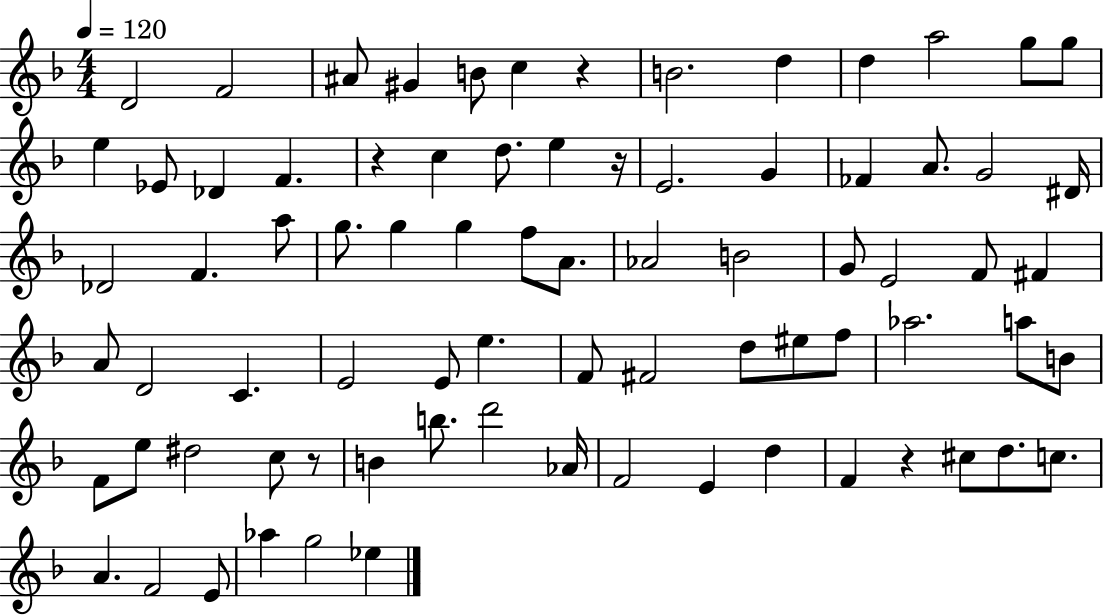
{
  \clef treble
  \numericTimeSignature
  \time 4/4
  \key f \major
  \tempo 4 = 120
  d'2 f'2 | ais'8 gis'4 b'8 c''4 r4 | b'2. d''4 | d''4 a''2 g''8 g''8 | \break e''4 ees'8 des'4 f'4. | r4 c''4 d''8. e''4 r16 | e'2. g'4 | fes'4 a'8. g'2 dis'16 | \break des'2 f'4. a''8 | g''8. g''4 g''4 f''8 a'8. | aes'2 b'2 | g'8 e'2 f'8 fis'4 | \break a'8 d'2 c'4. | e'2 e'8 e''4. | f'8 fis'2 d''8 eis''8 f''8 | aes''2. a''8 b'8 | \break f'8 e''8 dis''2 c''8 r8 | b'4 b''8. d'''2 aes'16 | f'2 e'4 d''4 | f'4 r4 cis''8 d''8. c''8. | \break a'4. f'2 e'8 | aes''4 g''2 ees''4 | \bar "|."
}